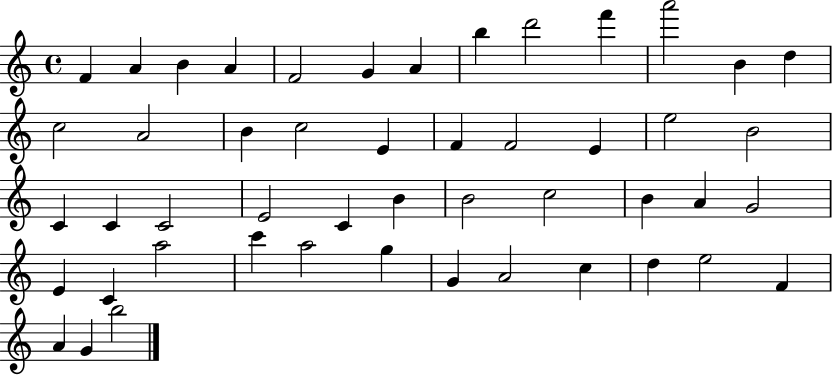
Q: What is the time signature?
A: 4/4